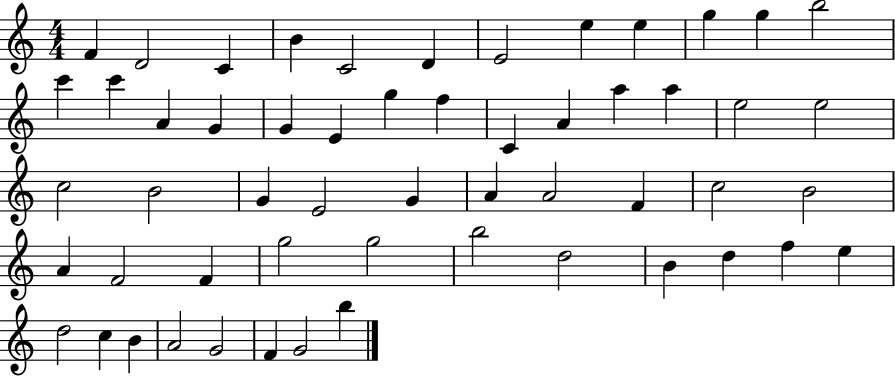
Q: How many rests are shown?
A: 0